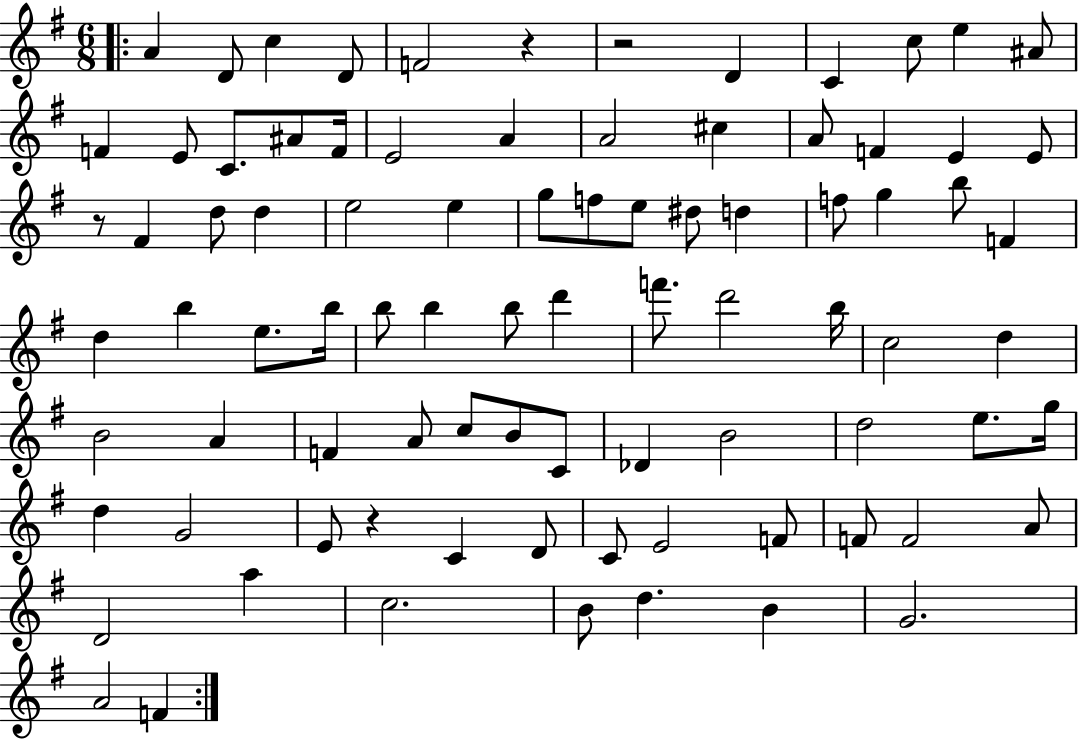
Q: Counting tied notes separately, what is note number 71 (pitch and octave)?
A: F4